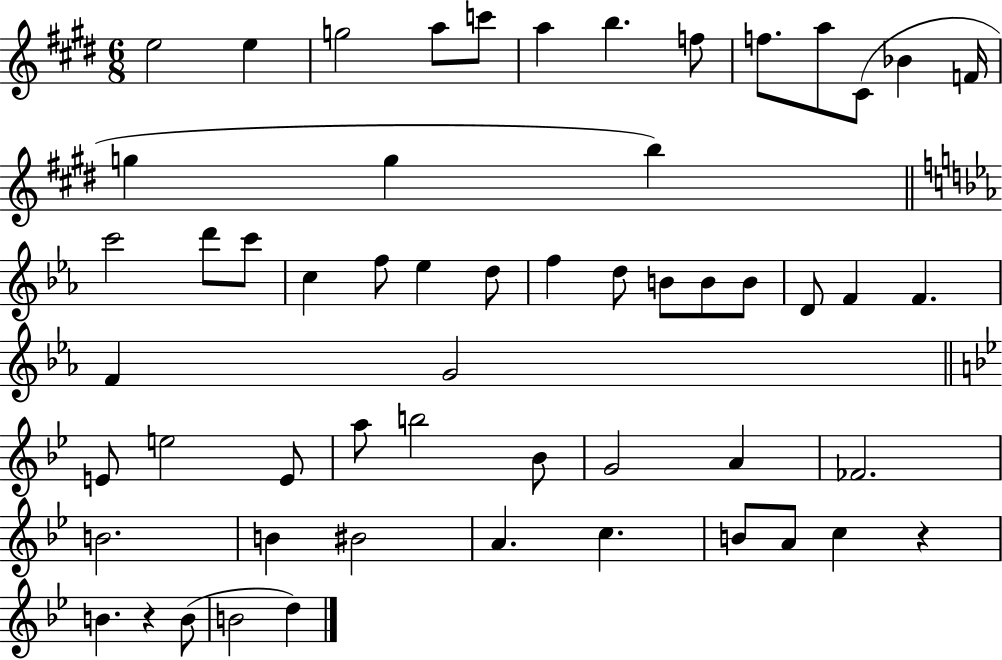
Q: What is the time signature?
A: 6/8